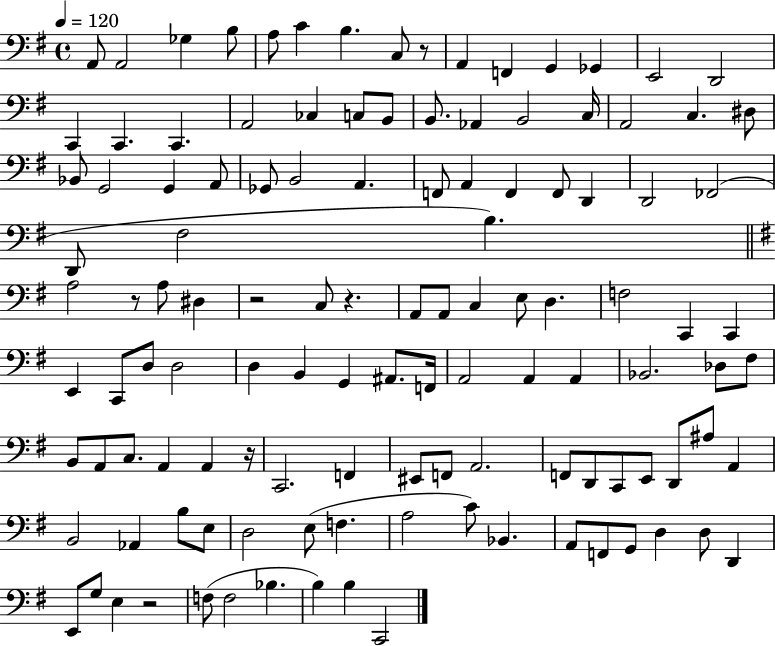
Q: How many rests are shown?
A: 6